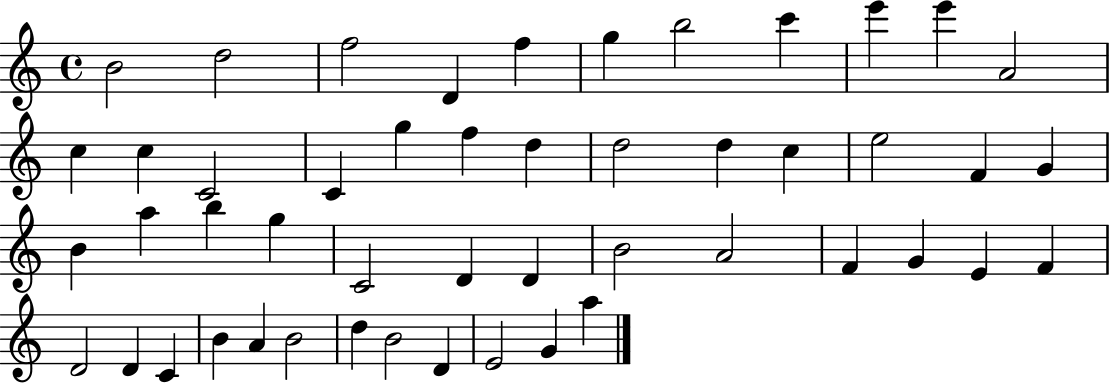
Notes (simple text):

B4/h D5/h F5/h D4/q F5/q G5/q B5/h C6/q E6/q E6/q A4/h C5/q C5/q C4/h C4/q G5/q F5/q D5/q D5/h D5/q C5/q E5/h F4/q G4/q B4/q A5/q B5/q G5/q C4/h D4/q D4/q B4/h A4/h F4/q G4/q E4/q F4/q D4/h D4/q C4/q B4/q A4/q B4/h D5/q B4/h D4/q E4/h G4/q A5/q